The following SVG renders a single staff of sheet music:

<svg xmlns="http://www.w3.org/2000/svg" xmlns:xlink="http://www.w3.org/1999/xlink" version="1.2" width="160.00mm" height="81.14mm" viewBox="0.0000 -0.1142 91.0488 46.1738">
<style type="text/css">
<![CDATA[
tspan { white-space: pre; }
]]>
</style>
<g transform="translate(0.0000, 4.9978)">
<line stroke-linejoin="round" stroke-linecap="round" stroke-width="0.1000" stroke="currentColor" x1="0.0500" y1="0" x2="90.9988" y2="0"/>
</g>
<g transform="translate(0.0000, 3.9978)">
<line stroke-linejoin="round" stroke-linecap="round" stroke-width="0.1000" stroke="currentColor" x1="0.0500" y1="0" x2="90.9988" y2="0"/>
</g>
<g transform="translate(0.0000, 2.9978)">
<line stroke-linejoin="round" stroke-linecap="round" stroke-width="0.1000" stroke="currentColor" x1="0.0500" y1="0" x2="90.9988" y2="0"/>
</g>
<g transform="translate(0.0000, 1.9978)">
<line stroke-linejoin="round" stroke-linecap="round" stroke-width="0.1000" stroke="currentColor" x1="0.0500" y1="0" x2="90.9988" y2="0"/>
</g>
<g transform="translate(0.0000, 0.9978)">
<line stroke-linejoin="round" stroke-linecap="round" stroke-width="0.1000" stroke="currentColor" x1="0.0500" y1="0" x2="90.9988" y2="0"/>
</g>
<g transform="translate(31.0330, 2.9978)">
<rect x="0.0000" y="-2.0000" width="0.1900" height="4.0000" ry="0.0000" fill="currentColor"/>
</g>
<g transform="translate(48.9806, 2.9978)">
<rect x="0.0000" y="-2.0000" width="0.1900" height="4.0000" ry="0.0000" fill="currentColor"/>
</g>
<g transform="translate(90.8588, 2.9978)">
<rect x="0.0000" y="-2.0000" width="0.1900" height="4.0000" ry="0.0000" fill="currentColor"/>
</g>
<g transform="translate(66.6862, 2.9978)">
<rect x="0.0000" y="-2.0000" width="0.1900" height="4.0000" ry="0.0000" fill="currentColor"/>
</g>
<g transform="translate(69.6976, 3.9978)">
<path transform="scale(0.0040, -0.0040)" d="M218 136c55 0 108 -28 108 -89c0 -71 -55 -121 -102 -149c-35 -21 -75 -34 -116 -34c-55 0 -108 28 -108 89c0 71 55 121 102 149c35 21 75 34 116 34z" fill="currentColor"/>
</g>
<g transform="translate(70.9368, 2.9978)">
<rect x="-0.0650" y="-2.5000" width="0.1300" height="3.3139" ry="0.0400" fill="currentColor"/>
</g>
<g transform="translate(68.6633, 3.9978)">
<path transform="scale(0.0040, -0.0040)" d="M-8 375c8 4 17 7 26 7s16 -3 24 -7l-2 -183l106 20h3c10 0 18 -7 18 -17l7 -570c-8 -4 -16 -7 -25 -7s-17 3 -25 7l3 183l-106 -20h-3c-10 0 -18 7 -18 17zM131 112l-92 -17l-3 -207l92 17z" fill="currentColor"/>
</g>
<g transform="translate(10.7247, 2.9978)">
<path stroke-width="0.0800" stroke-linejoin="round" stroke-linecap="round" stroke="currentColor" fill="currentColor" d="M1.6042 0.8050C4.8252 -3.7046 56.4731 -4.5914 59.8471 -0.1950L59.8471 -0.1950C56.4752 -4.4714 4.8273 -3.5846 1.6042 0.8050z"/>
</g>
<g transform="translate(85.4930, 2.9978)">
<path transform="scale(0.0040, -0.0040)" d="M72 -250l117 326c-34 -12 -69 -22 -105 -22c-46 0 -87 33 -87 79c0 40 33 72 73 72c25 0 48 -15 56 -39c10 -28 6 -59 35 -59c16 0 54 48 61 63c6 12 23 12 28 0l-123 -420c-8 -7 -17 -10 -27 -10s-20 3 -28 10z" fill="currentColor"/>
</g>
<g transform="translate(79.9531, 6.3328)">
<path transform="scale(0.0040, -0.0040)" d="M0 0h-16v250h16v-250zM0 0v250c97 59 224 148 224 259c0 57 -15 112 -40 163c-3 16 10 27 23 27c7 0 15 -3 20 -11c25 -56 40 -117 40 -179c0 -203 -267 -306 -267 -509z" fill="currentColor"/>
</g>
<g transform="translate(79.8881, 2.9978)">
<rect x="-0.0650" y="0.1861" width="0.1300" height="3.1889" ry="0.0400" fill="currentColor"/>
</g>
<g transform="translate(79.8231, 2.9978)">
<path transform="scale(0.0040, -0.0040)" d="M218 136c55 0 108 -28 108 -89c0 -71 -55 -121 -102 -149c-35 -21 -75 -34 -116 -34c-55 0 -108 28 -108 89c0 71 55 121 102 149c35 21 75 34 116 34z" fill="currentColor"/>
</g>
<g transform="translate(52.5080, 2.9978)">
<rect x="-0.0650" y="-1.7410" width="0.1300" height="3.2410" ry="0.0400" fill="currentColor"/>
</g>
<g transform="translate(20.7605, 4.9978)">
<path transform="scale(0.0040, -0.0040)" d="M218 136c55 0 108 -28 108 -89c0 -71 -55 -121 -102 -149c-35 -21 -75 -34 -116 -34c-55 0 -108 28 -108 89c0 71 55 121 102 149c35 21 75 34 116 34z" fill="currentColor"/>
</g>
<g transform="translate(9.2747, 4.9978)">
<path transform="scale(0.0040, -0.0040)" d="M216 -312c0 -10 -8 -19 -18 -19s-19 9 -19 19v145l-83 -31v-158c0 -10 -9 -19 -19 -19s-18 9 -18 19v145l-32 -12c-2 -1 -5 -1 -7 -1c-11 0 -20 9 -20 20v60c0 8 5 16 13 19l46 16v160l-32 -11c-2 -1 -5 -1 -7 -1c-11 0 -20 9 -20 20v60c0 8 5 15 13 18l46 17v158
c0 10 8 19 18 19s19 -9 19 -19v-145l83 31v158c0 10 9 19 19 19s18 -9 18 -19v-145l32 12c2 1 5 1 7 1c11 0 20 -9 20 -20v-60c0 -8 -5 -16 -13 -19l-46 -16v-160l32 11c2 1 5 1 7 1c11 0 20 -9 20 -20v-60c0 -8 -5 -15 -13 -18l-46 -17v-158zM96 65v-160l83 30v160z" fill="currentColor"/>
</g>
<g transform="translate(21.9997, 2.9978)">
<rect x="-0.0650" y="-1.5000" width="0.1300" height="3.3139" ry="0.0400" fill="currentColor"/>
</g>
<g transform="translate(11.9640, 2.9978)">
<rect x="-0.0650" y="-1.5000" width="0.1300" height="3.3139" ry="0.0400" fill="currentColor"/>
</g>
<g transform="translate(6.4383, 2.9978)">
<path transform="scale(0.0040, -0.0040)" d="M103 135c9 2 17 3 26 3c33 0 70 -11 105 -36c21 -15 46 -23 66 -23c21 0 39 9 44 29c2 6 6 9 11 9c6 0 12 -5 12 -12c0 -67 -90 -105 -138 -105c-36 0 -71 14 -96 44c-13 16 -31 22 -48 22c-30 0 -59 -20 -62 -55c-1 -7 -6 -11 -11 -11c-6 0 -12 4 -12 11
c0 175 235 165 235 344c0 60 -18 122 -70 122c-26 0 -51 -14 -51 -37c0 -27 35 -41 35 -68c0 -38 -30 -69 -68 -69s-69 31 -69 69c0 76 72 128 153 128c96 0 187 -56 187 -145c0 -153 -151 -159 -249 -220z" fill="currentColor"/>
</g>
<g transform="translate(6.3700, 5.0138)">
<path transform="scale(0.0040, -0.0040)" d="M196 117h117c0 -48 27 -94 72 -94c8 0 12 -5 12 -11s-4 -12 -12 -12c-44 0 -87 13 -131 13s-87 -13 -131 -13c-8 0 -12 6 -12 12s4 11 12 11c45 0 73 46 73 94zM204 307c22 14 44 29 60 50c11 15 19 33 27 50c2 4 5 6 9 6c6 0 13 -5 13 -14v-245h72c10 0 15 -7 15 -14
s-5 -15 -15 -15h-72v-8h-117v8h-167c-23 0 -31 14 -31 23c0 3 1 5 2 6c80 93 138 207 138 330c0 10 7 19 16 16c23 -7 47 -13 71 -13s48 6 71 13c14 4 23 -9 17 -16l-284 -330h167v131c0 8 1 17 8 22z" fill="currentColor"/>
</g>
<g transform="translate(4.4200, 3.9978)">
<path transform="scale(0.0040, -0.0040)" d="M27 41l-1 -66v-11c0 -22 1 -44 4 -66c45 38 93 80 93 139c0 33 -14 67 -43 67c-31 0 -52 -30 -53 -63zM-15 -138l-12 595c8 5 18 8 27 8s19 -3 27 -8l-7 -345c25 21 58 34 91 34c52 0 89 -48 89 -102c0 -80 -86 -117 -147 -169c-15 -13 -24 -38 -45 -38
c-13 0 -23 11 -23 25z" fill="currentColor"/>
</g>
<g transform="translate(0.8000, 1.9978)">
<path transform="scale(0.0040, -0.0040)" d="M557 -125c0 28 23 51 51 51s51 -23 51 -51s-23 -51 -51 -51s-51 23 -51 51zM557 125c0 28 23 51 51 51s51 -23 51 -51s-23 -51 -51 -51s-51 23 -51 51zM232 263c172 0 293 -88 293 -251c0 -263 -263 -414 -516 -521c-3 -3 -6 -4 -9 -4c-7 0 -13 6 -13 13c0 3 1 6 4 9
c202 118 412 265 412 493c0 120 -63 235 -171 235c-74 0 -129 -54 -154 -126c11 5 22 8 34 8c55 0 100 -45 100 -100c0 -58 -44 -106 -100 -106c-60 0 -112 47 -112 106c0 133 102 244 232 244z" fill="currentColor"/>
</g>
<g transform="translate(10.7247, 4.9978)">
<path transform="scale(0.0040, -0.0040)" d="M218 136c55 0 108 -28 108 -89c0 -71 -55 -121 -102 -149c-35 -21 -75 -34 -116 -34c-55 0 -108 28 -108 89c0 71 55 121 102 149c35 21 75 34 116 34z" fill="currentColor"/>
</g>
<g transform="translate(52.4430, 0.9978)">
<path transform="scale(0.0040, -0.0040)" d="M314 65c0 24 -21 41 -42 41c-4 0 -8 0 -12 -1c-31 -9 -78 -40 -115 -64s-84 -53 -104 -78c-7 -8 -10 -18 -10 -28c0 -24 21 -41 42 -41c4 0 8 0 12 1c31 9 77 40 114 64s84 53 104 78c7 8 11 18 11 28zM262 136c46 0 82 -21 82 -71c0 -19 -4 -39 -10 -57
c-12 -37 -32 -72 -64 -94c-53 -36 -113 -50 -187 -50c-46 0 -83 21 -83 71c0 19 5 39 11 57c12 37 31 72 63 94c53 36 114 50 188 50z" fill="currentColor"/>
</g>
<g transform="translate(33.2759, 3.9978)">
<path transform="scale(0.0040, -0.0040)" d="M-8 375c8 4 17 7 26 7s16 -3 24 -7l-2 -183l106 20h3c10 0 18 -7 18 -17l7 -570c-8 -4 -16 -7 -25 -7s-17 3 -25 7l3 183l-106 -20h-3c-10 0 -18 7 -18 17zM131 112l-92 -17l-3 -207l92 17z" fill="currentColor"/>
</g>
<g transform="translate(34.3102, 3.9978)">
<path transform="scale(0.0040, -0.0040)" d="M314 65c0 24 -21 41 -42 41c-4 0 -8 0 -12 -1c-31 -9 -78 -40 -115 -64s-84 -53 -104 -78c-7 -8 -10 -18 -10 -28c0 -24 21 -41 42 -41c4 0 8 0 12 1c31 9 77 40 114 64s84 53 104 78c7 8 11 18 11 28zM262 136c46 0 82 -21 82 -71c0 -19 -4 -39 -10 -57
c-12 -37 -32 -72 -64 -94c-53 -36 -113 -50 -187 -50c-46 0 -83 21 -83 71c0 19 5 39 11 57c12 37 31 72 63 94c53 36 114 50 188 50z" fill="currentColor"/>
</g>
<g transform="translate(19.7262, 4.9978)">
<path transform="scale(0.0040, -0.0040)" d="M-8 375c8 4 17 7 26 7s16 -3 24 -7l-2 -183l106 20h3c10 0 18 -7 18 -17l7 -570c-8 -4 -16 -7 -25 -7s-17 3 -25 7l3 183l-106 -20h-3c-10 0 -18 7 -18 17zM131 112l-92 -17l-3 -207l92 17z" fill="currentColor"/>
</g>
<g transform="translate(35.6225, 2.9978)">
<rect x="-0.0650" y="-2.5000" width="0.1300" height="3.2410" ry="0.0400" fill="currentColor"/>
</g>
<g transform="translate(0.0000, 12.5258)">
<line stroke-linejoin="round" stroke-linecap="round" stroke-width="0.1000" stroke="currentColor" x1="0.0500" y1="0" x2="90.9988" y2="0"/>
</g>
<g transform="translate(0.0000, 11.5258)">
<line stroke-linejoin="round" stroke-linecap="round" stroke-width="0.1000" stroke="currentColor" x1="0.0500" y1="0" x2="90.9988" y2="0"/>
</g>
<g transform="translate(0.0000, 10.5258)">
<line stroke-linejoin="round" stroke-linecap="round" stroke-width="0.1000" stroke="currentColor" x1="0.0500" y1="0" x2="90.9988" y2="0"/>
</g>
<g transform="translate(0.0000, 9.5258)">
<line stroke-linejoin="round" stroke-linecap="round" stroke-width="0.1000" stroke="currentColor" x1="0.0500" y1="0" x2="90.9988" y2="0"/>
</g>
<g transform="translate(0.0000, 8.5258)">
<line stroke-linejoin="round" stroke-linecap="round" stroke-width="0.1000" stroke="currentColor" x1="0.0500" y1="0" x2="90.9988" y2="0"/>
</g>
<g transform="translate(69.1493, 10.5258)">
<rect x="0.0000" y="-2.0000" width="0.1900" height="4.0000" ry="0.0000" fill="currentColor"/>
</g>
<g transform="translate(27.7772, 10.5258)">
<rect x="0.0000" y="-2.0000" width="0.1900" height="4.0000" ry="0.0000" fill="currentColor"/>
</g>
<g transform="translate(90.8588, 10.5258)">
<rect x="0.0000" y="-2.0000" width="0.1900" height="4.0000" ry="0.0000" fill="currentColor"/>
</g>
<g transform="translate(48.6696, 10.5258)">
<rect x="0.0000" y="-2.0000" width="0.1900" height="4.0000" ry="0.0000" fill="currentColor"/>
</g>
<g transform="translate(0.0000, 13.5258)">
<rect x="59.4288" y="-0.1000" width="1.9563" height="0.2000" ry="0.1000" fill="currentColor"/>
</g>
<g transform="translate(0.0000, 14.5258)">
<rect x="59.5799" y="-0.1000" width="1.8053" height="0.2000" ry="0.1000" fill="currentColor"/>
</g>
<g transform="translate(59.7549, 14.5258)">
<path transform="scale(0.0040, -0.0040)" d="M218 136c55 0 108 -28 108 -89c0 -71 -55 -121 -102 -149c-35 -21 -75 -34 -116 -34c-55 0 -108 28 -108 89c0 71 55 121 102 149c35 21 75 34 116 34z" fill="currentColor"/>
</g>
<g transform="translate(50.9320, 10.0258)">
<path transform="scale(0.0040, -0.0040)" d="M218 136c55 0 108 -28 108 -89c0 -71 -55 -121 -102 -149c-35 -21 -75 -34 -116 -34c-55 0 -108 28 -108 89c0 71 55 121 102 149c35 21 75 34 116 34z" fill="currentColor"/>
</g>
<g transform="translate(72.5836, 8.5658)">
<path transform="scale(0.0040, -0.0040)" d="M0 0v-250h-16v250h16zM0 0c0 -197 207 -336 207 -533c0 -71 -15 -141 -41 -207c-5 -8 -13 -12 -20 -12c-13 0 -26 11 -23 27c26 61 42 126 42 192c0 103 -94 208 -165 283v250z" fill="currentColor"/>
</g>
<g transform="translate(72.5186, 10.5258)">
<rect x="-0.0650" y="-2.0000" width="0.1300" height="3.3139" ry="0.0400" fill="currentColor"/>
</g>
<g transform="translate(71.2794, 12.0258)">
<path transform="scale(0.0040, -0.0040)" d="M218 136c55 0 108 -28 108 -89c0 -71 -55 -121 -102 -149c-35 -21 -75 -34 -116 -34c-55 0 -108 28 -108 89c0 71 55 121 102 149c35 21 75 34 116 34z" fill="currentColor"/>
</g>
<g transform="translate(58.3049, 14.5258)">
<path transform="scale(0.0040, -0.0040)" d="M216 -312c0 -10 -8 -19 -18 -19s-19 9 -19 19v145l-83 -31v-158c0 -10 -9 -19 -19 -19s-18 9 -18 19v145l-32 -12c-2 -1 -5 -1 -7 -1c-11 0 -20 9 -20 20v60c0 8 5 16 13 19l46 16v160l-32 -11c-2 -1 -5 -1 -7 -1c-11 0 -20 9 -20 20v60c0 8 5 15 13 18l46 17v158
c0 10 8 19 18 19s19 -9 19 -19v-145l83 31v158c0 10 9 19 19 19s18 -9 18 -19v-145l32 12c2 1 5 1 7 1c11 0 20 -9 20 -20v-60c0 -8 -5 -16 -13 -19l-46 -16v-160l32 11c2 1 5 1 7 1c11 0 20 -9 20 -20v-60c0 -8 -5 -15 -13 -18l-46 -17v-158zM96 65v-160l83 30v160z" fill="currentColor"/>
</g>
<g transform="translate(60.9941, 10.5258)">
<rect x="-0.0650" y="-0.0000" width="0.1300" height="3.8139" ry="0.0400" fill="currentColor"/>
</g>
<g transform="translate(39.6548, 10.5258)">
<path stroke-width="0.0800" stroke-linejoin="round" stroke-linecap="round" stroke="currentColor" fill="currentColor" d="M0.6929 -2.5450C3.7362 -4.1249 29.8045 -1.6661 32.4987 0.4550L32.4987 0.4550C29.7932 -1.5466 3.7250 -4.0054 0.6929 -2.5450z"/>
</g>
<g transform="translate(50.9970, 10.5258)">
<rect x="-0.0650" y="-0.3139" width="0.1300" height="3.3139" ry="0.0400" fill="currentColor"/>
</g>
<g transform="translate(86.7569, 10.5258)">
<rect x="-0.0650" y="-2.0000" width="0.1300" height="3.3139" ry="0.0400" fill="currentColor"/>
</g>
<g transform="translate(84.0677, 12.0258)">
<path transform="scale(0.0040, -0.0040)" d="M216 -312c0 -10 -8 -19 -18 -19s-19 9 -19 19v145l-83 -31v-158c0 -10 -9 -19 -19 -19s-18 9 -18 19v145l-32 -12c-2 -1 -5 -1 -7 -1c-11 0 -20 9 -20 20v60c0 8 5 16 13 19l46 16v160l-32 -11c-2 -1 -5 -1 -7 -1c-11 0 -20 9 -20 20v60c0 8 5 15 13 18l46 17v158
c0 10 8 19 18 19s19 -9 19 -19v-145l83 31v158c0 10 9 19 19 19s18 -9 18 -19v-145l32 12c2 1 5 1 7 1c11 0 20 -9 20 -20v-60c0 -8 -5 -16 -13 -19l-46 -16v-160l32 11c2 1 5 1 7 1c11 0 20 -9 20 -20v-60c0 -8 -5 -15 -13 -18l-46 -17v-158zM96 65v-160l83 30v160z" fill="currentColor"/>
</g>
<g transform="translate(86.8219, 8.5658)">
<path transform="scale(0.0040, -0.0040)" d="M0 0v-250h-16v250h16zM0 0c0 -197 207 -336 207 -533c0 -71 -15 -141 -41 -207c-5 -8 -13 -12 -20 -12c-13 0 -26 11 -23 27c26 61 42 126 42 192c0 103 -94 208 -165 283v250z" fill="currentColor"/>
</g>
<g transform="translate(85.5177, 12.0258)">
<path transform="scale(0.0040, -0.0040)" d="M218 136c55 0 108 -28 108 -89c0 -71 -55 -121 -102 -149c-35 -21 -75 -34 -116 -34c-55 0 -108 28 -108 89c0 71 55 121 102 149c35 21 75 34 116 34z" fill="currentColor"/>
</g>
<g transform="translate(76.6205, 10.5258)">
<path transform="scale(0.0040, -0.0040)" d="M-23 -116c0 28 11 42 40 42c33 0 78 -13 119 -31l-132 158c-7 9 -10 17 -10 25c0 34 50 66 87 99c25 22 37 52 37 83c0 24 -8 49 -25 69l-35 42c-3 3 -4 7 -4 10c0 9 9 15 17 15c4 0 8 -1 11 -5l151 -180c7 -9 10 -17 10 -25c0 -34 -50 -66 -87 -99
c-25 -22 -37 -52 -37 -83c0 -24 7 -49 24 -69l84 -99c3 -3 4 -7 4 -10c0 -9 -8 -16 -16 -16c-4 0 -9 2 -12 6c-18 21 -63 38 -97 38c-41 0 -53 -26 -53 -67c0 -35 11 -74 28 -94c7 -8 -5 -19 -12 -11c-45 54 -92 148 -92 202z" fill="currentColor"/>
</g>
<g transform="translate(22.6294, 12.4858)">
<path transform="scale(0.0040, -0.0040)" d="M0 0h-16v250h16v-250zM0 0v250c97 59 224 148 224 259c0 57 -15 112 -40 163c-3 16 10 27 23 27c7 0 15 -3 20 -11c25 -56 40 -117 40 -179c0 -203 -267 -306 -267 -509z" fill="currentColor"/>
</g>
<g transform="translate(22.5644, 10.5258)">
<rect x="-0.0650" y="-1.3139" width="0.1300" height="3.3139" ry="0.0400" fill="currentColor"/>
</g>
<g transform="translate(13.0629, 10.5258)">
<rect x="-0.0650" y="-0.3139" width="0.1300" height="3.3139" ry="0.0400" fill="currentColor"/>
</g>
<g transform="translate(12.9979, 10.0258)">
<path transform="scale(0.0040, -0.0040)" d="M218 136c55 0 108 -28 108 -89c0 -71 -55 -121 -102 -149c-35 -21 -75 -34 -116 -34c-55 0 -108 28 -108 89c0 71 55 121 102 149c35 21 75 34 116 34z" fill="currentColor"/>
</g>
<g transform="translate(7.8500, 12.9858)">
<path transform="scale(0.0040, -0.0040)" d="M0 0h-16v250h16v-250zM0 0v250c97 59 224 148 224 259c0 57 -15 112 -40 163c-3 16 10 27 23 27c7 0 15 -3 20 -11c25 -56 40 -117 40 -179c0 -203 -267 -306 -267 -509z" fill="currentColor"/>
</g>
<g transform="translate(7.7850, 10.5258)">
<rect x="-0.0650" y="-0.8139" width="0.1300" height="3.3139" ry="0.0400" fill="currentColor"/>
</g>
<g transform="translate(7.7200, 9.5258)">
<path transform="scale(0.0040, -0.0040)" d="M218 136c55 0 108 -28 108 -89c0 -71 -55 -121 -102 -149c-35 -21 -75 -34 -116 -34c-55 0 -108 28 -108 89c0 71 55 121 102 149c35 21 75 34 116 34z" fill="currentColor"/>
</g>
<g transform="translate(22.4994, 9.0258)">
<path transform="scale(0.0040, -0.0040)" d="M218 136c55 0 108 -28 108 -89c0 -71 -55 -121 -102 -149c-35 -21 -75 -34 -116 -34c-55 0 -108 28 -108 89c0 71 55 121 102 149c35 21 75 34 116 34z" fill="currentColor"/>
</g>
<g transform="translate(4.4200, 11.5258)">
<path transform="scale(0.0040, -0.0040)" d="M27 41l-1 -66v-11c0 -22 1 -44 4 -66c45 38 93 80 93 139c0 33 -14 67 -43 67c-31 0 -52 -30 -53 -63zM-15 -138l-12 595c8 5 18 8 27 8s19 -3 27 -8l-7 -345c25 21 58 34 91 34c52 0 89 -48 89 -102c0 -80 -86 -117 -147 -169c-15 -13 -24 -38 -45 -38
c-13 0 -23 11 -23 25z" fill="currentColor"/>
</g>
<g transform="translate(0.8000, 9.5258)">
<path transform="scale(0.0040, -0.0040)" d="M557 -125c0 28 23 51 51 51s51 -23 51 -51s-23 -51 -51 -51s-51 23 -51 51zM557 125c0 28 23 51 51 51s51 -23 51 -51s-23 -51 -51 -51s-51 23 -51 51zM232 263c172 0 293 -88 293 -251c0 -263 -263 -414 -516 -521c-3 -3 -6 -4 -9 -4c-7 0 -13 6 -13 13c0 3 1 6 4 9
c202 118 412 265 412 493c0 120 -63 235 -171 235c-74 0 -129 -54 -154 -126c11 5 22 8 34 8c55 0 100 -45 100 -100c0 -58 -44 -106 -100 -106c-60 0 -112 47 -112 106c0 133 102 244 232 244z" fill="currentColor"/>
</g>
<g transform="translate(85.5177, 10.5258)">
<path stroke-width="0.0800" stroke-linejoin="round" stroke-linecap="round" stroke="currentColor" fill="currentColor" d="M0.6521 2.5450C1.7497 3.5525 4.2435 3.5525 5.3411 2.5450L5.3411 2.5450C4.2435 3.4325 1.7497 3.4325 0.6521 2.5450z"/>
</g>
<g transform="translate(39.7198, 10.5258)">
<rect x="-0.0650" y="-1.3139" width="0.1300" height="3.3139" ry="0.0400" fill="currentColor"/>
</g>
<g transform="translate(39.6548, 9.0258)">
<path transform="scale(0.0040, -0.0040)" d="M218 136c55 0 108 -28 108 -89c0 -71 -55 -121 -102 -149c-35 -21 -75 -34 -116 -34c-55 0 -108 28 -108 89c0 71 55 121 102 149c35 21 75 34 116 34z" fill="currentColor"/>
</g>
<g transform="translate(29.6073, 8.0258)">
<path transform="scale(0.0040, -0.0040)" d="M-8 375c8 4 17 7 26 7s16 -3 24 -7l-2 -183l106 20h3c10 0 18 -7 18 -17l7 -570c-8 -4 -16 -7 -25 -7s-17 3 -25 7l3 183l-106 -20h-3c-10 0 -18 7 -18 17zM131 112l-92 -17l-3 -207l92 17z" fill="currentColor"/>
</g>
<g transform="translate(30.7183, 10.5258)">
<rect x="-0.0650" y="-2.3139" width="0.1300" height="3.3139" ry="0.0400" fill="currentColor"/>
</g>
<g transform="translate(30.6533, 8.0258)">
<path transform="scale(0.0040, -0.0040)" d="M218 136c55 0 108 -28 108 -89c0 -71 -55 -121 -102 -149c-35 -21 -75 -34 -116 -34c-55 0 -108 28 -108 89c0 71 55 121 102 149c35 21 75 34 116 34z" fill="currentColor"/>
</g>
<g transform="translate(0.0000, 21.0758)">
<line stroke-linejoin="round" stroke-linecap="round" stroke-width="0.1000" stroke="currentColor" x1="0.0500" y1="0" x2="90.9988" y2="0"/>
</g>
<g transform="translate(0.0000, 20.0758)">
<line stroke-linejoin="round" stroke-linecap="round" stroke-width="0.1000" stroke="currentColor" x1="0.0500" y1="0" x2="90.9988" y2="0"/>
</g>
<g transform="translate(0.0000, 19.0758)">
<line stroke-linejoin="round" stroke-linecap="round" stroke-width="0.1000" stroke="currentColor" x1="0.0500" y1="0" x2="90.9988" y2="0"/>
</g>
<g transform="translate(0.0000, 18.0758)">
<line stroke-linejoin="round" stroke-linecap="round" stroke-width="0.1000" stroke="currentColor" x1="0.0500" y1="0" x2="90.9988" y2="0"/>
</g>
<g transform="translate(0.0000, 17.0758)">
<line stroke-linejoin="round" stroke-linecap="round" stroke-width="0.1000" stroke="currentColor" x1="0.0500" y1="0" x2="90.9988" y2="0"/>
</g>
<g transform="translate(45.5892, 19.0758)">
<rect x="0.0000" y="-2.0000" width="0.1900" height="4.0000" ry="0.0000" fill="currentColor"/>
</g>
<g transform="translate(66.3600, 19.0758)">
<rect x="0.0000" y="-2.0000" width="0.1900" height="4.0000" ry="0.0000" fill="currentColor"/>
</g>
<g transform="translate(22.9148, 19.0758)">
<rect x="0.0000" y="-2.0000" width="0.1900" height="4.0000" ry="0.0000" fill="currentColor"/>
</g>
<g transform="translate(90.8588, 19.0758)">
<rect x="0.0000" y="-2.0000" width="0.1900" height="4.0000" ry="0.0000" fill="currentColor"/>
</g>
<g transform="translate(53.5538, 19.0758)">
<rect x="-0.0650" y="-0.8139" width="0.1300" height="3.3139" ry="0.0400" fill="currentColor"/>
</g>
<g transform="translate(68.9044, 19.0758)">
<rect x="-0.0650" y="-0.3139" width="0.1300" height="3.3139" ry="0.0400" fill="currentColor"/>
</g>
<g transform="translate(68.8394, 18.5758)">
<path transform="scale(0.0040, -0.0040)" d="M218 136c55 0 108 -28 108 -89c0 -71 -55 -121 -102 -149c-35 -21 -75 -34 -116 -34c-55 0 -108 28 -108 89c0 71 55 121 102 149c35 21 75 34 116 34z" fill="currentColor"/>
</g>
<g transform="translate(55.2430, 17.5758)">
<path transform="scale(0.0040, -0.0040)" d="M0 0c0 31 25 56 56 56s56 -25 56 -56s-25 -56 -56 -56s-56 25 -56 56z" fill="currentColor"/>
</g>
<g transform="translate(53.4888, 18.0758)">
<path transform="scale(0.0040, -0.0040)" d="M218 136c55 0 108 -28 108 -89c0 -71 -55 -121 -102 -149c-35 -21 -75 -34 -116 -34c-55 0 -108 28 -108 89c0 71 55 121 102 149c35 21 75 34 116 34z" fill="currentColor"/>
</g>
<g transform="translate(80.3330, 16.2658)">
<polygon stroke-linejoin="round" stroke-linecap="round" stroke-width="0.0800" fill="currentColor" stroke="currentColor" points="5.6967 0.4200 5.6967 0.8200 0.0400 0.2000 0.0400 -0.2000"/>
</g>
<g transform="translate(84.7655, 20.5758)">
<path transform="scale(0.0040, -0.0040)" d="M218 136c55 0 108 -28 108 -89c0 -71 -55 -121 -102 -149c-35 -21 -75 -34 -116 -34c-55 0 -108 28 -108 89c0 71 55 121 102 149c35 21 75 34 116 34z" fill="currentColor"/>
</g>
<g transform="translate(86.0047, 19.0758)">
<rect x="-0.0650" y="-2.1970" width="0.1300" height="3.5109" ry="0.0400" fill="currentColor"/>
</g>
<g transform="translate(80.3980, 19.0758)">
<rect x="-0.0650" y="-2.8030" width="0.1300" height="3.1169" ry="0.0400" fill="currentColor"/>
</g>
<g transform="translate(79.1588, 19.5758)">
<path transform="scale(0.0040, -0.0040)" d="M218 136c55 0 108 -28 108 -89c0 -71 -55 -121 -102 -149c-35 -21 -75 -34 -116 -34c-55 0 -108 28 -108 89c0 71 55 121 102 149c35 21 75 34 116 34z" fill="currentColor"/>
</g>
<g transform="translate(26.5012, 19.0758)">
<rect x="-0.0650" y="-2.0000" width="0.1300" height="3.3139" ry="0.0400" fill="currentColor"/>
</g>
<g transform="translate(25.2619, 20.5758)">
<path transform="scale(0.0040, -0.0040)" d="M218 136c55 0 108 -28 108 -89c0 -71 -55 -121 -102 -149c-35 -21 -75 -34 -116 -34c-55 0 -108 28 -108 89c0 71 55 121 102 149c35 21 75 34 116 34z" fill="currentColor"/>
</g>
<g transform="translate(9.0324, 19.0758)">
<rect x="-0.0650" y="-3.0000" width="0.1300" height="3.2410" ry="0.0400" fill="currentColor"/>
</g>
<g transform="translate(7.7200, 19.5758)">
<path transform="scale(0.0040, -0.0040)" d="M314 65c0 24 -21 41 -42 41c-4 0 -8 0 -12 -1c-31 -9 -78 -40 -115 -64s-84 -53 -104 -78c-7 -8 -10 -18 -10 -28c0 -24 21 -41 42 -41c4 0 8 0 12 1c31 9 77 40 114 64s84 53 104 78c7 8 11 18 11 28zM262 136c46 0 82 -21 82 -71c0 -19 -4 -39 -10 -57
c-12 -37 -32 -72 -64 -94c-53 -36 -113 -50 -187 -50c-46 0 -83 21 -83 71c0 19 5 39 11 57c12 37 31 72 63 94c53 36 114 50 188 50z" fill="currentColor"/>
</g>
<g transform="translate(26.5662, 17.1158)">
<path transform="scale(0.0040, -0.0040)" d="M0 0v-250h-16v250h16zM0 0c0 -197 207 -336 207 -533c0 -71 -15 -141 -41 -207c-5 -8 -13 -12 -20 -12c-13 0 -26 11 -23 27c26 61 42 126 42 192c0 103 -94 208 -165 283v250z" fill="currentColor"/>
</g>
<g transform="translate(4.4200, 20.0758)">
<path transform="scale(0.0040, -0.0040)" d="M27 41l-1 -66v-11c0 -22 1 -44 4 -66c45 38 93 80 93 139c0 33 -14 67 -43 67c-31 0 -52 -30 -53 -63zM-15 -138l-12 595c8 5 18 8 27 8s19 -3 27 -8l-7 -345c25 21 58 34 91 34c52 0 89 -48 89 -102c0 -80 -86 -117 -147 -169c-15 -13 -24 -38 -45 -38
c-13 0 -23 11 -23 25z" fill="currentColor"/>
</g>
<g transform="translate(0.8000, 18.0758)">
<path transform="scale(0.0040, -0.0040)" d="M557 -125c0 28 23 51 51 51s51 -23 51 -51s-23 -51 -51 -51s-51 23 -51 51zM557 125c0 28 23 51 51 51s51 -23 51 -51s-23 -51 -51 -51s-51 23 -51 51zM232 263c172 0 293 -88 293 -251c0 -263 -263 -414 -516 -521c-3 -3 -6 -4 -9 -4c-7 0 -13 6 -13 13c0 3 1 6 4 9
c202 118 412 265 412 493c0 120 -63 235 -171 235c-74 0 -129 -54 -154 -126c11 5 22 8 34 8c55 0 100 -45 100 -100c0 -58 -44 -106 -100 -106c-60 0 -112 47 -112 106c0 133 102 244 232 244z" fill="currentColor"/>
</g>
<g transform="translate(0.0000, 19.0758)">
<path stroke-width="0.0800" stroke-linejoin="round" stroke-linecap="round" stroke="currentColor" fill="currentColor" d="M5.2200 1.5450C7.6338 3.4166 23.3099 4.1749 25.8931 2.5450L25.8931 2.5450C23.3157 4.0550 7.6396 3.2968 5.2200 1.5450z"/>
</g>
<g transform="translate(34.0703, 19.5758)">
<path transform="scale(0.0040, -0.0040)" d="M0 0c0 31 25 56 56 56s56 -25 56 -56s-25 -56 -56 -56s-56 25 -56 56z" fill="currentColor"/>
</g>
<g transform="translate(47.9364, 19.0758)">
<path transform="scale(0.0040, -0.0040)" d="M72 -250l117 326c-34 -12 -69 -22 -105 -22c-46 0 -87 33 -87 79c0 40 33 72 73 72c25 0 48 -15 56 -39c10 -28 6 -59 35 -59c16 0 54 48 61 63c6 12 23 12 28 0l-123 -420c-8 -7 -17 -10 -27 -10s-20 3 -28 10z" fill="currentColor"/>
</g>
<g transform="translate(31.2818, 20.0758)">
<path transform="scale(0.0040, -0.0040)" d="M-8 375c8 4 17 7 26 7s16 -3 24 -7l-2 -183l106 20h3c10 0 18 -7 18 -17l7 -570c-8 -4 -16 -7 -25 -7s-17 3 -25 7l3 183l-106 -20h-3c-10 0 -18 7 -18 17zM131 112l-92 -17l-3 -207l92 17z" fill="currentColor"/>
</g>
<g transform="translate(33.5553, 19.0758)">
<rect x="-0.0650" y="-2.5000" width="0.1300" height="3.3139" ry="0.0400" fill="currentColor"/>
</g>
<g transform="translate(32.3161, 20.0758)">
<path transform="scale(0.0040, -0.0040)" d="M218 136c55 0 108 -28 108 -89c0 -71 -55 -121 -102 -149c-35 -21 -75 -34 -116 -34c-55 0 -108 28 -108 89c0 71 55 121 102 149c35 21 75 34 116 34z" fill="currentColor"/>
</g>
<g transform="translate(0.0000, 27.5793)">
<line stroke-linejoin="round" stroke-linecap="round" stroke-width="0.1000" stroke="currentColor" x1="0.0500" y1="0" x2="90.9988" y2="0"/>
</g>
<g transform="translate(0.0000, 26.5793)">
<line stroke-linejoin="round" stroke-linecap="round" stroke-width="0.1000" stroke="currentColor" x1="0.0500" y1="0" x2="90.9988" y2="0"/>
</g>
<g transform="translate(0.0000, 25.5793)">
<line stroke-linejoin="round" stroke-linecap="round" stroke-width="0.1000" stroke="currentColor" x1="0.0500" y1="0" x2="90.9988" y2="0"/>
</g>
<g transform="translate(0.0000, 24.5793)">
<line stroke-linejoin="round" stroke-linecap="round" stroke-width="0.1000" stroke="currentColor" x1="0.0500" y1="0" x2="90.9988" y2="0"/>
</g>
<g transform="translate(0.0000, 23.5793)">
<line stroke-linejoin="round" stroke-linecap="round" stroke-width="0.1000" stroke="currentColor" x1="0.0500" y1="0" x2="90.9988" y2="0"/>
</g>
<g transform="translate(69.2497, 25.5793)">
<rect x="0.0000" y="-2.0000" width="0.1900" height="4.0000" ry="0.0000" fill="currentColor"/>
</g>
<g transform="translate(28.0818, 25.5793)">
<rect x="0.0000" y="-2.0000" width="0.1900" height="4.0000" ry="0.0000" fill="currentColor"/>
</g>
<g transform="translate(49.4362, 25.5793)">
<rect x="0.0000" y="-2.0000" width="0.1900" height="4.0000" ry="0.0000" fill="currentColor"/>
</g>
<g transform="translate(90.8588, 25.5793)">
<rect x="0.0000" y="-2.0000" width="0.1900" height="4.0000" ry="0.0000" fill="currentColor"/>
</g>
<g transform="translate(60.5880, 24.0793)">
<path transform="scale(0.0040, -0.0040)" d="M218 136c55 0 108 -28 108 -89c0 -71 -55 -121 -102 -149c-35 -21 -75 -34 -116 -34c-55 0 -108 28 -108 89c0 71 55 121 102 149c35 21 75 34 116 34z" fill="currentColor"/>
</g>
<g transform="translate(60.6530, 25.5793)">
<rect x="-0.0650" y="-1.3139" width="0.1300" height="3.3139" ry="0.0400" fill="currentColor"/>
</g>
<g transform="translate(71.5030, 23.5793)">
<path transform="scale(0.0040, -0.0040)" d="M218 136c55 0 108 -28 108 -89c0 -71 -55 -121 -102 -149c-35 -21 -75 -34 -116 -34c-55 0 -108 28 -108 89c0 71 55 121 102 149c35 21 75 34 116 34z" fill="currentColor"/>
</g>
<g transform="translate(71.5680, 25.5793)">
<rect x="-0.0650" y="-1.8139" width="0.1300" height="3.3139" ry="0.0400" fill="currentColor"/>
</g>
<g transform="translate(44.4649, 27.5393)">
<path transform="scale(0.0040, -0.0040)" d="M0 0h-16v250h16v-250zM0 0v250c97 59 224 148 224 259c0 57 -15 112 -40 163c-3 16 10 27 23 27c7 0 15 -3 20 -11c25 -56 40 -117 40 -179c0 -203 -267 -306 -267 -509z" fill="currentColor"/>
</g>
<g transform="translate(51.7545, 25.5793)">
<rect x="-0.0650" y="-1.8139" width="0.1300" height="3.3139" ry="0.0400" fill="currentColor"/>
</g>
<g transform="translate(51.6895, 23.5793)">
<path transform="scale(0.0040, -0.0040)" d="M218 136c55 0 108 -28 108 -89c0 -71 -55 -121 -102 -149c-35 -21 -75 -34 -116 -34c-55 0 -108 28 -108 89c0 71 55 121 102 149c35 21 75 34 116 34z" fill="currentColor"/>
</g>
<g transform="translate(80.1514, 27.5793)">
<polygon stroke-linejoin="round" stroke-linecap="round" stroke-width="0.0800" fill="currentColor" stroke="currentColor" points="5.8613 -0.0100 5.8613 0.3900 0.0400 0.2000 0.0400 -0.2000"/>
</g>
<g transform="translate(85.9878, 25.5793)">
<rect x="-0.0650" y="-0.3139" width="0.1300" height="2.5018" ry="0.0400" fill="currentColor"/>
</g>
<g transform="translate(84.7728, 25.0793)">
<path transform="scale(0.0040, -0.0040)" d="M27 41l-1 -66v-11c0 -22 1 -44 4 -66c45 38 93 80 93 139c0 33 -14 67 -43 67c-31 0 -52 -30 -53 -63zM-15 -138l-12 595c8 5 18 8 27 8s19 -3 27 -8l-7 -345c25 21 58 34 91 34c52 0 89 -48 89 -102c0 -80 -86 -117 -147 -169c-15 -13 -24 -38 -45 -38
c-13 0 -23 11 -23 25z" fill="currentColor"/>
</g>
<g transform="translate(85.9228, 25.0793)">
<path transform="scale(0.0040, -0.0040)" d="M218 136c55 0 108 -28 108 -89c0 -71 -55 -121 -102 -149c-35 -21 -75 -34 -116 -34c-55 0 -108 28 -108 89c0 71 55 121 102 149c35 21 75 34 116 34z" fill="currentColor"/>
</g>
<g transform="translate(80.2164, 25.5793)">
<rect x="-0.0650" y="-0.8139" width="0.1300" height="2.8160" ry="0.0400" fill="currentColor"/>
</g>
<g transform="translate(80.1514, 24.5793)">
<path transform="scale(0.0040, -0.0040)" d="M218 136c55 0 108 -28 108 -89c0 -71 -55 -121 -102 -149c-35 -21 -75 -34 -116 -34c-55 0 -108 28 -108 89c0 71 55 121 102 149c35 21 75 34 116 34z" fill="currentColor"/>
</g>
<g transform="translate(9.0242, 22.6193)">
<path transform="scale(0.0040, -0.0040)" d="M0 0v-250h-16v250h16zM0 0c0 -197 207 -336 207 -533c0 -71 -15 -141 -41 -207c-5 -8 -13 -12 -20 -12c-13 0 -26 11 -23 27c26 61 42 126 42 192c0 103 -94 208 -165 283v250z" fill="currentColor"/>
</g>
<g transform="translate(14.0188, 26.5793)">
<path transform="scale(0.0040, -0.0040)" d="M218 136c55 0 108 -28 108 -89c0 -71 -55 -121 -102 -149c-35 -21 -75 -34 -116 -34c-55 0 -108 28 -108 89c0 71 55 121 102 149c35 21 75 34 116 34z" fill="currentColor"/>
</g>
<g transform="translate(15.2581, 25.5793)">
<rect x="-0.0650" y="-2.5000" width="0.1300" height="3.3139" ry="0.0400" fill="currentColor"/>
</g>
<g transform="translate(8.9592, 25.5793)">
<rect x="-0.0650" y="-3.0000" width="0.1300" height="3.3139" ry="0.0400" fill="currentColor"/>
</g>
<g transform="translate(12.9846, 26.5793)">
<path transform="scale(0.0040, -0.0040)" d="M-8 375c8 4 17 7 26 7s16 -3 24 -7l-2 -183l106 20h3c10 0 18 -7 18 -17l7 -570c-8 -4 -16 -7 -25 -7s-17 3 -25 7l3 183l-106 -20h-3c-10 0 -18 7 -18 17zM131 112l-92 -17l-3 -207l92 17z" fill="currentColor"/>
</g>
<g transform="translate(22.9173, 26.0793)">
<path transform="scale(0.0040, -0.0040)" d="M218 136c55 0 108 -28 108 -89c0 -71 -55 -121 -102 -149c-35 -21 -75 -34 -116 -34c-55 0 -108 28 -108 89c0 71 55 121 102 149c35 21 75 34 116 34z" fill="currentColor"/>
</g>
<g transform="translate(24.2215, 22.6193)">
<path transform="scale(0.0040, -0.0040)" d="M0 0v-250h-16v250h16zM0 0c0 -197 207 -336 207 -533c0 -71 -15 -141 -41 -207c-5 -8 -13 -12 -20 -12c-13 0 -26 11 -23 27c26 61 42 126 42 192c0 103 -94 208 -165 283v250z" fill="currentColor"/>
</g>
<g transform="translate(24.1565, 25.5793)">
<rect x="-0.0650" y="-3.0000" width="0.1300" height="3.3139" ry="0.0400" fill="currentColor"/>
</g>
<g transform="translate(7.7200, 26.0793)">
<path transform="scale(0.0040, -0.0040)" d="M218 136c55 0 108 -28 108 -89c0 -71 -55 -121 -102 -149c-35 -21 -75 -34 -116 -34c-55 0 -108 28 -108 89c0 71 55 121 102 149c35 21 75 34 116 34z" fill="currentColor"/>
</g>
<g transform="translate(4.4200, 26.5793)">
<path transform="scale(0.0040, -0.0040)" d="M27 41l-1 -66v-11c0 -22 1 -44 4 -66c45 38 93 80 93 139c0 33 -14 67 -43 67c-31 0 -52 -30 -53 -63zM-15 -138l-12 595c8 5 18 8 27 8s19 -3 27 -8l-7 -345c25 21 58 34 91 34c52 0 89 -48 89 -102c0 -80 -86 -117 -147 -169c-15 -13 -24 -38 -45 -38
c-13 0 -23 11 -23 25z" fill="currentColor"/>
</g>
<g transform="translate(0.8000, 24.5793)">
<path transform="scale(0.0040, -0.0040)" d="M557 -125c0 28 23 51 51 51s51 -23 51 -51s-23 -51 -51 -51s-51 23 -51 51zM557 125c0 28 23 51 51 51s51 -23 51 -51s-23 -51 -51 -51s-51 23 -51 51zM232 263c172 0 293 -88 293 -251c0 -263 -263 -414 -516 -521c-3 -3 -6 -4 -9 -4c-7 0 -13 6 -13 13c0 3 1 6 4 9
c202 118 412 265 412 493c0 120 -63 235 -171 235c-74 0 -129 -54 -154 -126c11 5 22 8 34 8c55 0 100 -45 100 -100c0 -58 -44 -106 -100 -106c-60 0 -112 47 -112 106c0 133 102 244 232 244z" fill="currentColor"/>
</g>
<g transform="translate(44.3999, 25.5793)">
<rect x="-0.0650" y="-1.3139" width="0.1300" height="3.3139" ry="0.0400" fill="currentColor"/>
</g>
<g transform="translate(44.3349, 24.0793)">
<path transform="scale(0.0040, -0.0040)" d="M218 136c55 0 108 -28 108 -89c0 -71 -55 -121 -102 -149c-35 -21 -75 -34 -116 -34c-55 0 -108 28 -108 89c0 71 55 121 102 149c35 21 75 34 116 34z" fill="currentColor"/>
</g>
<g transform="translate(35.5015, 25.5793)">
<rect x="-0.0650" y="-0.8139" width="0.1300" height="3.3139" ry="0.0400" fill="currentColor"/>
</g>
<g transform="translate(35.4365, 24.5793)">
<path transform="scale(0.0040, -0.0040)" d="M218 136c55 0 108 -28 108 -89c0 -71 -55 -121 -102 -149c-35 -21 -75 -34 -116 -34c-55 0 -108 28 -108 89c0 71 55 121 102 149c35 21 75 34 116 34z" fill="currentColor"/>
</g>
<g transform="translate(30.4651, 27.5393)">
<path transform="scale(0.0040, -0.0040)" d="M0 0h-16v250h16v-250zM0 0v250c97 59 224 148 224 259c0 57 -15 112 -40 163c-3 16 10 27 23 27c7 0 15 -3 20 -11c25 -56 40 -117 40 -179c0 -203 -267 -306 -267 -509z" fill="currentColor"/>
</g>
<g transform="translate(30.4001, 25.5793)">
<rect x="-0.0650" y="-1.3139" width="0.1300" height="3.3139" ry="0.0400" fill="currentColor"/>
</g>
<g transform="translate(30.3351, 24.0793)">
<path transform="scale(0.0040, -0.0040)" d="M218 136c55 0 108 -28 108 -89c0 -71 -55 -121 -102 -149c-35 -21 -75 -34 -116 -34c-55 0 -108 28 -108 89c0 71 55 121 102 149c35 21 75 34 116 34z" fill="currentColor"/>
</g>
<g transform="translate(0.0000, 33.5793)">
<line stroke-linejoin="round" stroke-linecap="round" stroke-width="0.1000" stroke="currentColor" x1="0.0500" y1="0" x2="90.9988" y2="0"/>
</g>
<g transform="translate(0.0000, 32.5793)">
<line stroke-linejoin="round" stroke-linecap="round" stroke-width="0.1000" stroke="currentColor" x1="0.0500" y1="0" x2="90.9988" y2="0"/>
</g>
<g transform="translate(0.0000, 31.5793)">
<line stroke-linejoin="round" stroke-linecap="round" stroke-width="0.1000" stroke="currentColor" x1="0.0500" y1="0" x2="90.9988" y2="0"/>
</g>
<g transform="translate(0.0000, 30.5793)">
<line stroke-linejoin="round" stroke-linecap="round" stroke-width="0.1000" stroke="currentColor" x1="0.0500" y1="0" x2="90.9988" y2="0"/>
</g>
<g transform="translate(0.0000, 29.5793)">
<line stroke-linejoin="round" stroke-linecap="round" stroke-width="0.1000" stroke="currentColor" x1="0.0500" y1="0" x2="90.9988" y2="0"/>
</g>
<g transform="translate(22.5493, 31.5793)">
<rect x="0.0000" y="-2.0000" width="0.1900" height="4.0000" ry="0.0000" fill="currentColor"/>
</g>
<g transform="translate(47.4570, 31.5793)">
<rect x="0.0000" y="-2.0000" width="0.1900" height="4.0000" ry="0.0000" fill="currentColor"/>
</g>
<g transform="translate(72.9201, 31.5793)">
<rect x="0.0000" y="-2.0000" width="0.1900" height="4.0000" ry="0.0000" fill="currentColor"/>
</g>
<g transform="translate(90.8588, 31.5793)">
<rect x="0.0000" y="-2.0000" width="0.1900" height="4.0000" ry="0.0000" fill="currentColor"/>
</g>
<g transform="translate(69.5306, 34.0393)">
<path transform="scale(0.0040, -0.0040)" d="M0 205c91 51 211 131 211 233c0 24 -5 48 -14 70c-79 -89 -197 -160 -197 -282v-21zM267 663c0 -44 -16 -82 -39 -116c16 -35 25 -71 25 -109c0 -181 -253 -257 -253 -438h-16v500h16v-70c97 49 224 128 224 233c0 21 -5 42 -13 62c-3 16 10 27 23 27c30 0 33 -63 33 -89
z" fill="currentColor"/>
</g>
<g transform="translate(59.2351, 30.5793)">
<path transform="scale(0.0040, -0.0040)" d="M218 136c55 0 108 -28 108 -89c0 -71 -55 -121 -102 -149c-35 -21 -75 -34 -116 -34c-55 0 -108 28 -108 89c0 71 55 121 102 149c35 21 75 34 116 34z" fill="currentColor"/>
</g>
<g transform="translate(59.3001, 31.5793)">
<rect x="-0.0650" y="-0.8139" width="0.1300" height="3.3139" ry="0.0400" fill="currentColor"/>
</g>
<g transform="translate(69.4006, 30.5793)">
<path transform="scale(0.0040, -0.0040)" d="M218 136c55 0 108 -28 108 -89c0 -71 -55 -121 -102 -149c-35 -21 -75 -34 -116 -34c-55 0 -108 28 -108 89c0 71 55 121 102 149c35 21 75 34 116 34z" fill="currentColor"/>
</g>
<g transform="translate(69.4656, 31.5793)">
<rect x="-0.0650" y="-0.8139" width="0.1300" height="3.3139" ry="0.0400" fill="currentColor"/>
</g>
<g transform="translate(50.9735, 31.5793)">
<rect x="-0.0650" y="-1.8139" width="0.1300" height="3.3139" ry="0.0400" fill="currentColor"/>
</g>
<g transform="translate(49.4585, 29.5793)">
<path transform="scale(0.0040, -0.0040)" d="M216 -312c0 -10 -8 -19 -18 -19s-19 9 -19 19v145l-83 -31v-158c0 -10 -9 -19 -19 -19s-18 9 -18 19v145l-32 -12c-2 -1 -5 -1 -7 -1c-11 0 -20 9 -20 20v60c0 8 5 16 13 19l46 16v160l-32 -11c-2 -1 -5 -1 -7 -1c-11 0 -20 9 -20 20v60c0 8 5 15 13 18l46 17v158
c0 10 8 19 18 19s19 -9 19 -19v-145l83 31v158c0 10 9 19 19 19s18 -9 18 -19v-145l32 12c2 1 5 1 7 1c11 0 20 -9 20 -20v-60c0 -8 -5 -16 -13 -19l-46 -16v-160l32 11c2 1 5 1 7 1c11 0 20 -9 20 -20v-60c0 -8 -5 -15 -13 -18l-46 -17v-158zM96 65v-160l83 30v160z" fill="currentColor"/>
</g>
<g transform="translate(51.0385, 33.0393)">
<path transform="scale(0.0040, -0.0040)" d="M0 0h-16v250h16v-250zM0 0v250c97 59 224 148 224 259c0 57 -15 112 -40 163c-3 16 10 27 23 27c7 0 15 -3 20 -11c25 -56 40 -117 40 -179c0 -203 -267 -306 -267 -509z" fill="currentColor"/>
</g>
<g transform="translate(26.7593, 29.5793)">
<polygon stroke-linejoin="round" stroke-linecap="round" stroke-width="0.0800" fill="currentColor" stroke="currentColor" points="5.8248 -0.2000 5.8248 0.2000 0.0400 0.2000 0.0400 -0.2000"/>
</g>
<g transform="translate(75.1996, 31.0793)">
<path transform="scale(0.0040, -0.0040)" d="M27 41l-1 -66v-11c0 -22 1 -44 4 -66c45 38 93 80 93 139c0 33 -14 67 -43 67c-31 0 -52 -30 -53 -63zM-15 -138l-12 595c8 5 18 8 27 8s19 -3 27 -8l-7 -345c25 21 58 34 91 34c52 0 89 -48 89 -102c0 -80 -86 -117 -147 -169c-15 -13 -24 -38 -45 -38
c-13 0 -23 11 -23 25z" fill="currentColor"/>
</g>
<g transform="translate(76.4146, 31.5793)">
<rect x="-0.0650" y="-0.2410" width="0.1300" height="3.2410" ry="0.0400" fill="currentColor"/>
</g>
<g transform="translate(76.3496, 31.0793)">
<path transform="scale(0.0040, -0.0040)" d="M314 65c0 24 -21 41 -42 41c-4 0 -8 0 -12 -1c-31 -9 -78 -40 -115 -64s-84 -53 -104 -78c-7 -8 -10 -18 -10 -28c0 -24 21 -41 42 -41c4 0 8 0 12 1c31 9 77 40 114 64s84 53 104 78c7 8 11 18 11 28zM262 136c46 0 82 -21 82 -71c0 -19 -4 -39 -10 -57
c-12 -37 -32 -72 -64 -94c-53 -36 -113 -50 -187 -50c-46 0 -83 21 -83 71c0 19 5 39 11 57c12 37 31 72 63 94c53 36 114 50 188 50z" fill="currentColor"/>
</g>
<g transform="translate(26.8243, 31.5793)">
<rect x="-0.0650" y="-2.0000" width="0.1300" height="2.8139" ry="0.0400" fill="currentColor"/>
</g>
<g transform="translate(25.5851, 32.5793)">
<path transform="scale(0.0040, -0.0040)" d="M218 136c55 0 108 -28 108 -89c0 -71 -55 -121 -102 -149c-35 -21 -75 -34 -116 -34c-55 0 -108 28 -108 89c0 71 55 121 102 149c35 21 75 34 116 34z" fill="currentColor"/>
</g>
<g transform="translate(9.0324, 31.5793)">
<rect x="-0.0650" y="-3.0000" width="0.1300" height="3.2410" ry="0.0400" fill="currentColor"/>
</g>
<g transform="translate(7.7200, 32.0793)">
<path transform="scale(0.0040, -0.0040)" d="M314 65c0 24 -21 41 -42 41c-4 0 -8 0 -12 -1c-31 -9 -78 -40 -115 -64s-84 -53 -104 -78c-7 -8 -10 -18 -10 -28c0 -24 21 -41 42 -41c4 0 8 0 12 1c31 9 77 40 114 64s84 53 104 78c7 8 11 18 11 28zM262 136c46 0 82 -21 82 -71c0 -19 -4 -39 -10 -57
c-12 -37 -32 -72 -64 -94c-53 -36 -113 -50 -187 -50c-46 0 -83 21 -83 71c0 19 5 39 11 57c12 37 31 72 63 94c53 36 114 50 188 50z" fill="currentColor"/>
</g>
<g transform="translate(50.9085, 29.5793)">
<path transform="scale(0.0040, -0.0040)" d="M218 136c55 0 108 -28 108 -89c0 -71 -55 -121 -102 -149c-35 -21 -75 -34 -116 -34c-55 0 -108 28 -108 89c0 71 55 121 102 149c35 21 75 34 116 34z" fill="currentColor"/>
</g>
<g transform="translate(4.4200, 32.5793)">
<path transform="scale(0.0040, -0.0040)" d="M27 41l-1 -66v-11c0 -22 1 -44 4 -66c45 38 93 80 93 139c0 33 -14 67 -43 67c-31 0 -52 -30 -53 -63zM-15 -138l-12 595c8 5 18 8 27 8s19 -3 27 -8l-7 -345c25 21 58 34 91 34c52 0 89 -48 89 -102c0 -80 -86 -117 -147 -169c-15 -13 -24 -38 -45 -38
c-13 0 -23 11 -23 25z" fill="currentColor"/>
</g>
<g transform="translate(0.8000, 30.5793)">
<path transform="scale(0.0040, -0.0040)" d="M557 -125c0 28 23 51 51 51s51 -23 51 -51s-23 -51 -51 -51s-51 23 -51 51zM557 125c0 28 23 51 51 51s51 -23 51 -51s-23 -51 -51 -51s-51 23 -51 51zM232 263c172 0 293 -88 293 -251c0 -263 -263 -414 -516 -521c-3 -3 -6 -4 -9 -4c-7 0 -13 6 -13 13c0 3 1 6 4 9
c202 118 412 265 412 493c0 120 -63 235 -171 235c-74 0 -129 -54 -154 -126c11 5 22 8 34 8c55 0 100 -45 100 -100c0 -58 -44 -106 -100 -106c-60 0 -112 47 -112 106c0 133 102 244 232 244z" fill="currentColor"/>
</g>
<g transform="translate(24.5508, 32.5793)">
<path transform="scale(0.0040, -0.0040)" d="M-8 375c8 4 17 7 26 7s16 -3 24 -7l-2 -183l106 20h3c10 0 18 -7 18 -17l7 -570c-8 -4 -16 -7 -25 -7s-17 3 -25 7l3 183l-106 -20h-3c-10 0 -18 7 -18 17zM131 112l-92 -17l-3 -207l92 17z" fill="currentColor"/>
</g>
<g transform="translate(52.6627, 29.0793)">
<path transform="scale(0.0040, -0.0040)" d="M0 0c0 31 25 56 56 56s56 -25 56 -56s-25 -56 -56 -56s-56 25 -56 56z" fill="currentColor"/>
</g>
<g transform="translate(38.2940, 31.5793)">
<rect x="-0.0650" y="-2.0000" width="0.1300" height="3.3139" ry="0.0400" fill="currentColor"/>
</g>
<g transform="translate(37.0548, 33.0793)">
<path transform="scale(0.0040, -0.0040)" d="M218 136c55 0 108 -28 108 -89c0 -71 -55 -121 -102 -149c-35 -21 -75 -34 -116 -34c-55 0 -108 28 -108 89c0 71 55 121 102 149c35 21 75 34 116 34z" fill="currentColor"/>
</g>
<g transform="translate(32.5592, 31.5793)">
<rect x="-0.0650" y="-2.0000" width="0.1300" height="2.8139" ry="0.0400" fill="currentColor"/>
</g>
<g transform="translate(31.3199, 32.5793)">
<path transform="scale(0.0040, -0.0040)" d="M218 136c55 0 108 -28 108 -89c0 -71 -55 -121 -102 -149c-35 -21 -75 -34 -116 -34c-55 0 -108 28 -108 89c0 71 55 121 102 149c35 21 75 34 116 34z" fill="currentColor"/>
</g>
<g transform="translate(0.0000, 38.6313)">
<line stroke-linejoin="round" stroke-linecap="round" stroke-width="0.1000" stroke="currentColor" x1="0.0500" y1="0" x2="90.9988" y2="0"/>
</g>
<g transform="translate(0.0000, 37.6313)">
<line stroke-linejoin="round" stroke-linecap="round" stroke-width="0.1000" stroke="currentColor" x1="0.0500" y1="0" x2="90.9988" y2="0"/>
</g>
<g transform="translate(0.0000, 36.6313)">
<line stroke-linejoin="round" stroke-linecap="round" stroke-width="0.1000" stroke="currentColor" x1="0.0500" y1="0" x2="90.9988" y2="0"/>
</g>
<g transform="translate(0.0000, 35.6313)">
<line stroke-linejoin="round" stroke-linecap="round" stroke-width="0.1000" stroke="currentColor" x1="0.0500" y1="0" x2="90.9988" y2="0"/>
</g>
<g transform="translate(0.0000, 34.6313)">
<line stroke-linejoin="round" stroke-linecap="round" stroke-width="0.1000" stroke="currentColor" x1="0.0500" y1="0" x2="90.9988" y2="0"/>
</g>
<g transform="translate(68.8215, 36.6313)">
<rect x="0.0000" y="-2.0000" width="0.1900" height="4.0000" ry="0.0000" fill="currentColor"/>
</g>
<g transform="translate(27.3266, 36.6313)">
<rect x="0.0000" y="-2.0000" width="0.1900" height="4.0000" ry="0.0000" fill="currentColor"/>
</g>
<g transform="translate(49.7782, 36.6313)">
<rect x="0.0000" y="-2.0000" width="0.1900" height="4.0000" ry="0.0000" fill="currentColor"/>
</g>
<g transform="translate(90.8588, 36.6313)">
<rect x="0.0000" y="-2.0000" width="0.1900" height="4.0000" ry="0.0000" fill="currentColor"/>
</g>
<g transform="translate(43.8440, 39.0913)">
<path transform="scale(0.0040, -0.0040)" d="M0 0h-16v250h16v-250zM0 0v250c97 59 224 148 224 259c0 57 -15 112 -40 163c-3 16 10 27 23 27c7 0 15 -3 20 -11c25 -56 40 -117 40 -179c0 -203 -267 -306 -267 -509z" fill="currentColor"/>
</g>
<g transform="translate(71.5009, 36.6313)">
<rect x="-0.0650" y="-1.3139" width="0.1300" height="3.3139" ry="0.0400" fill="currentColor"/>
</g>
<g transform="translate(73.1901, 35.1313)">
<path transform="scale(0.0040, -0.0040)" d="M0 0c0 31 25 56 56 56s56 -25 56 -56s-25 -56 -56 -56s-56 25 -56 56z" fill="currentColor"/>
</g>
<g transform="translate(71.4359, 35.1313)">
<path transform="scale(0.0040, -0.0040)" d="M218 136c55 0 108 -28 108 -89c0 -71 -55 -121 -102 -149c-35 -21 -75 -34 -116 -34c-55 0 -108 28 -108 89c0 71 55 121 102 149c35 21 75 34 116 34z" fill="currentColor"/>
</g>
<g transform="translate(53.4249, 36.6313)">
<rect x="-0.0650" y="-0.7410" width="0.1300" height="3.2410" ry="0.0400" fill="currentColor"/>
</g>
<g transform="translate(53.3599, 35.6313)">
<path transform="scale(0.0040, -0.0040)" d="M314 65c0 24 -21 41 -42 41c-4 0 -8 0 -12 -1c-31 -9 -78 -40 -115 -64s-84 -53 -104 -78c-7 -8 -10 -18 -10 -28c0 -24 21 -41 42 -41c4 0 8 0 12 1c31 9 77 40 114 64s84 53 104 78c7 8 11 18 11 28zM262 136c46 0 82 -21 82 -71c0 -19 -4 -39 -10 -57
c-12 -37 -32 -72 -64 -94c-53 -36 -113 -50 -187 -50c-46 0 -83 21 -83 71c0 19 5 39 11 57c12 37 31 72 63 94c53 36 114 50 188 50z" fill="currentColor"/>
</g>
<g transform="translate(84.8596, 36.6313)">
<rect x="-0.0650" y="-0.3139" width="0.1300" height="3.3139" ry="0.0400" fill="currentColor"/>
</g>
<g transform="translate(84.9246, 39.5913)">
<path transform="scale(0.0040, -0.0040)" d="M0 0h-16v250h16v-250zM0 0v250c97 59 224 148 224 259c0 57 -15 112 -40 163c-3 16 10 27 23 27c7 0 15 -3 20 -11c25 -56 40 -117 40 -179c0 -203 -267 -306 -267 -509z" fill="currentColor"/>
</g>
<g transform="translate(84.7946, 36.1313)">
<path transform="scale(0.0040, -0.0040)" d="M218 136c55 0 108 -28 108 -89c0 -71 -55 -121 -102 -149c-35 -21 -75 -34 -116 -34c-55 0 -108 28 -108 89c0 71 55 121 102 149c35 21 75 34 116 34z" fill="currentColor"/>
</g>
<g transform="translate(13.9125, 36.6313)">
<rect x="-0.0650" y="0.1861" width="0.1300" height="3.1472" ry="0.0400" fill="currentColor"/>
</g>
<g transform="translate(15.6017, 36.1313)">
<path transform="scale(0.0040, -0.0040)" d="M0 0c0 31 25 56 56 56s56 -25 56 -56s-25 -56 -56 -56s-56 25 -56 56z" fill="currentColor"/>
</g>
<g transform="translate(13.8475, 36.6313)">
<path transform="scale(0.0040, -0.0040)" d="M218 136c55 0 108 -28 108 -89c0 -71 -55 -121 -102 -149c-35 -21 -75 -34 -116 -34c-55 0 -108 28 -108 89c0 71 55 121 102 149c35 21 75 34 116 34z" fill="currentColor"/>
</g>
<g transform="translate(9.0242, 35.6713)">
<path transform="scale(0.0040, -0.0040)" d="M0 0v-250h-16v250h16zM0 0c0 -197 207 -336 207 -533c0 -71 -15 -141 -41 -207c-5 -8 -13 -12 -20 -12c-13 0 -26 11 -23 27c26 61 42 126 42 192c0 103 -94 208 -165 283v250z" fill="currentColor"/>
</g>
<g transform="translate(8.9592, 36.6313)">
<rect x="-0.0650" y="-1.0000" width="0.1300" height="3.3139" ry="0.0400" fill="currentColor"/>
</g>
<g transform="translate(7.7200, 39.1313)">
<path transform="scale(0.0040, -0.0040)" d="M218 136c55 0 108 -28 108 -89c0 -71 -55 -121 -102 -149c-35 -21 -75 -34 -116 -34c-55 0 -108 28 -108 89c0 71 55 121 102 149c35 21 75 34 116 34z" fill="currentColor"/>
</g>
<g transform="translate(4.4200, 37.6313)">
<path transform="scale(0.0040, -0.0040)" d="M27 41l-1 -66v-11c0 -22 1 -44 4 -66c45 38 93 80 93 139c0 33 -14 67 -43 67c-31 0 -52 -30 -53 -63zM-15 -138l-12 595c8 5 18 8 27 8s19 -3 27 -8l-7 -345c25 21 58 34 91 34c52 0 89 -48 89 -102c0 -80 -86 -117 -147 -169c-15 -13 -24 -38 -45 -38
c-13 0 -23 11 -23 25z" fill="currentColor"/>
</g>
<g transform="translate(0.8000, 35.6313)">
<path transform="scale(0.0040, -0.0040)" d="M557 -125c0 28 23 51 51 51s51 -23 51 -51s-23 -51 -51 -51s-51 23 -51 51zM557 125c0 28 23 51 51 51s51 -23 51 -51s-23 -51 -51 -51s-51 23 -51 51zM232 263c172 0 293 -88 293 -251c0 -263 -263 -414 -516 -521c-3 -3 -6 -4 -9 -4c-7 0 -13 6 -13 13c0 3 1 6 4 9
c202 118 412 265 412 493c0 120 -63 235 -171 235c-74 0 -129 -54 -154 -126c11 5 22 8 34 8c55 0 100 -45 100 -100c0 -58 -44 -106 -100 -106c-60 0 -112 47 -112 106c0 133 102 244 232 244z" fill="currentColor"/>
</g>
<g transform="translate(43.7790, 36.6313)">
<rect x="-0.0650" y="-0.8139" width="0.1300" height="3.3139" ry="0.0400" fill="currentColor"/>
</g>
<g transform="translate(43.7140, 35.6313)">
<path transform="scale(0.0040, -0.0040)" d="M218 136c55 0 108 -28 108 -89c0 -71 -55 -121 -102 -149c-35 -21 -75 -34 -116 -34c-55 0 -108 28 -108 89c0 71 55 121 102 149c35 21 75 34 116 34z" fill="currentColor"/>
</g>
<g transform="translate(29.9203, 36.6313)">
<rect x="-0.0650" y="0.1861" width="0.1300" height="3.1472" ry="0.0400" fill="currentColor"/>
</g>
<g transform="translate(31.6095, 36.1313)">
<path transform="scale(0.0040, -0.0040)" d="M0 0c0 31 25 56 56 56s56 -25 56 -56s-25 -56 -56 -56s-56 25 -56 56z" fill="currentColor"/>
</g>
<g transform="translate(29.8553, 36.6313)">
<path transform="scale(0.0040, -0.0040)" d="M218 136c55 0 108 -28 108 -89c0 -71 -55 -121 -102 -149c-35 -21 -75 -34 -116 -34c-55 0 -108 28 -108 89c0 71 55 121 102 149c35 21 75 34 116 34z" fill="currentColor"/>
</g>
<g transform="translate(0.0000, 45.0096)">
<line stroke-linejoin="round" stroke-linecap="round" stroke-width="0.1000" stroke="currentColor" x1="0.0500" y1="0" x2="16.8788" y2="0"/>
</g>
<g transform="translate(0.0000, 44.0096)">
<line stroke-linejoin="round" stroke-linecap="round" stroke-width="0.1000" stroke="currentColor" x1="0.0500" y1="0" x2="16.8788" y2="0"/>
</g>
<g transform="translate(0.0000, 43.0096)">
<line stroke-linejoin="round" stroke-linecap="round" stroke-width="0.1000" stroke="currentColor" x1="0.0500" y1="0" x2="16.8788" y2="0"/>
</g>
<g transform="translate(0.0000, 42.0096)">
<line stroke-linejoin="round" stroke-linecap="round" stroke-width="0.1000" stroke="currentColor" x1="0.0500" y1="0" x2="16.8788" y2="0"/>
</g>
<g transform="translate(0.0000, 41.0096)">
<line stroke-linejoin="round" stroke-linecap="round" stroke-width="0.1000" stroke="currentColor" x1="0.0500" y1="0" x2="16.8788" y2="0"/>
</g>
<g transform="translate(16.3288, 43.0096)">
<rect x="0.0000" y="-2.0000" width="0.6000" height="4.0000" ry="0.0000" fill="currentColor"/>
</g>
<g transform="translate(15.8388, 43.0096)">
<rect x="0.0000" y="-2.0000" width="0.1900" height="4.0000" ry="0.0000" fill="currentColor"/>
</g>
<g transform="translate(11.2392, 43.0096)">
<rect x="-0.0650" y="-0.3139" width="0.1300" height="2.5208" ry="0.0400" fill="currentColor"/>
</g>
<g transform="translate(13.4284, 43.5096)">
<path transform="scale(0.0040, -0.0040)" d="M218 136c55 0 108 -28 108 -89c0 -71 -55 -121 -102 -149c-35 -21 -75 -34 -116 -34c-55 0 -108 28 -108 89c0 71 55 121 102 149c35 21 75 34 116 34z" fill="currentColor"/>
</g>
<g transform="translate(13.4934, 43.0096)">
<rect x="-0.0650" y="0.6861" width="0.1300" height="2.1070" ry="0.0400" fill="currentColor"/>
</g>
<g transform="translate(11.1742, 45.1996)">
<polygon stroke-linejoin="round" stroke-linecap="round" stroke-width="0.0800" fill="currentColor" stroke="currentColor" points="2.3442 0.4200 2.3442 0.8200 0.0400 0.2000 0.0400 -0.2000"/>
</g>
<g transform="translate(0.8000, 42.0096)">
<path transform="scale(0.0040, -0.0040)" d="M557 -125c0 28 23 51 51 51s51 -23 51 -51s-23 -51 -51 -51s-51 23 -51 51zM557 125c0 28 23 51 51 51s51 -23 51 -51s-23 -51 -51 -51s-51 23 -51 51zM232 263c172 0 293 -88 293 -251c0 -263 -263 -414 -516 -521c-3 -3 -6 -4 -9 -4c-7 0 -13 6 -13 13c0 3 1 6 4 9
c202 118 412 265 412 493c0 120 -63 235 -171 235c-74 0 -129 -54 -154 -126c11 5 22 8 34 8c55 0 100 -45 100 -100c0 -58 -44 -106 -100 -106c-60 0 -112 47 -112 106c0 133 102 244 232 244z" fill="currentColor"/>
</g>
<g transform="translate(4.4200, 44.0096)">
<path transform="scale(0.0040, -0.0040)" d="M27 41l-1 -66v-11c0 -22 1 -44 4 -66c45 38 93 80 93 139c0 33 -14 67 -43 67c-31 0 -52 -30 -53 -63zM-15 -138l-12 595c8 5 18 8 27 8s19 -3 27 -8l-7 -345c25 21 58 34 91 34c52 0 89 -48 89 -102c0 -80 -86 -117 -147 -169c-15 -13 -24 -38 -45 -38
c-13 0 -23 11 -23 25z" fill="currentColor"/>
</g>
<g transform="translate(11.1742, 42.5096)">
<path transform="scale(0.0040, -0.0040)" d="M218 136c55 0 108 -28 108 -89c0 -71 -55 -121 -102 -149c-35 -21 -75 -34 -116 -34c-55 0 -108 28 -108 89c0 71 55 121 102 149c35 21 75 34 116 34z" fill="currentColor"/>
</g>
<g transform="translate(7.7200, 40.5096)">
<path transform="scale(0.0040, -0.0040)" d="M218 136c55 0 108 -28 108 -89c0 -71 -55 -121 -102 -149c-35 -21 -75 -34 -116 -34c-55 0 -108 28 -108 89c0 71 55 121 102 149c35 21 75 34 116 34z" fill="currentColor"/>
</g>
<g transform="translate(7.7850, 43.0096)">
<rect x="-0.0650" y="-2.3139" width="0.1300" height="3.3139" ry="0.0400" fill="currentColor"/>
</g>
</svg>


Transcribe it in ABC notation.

X:1
T:
M:2/4
L:1/8
K:F clef=bass
(^G,,2 =G,,2 | =B,,4 | A,4 | =B,,2) D, z |
F, E,2 G, | =B,2 (G,2 | E,2 ^C,,2 | A,,) z2 (^A,, |
C,4 | A,,) =B,,3 | z F,3 | E,2 C, A,, |
C, =B,,2 C, | G, F,2 G, | A,2 G,2 | A,2 F, _E, |
C,4 | =B,, =B,, A,,2 | ^A,3/2 F,2 F,/2 | _E,4 |
F,, D,3 | D,3 F, | F,4 | G,3 E, |
B,2 E, C, |]